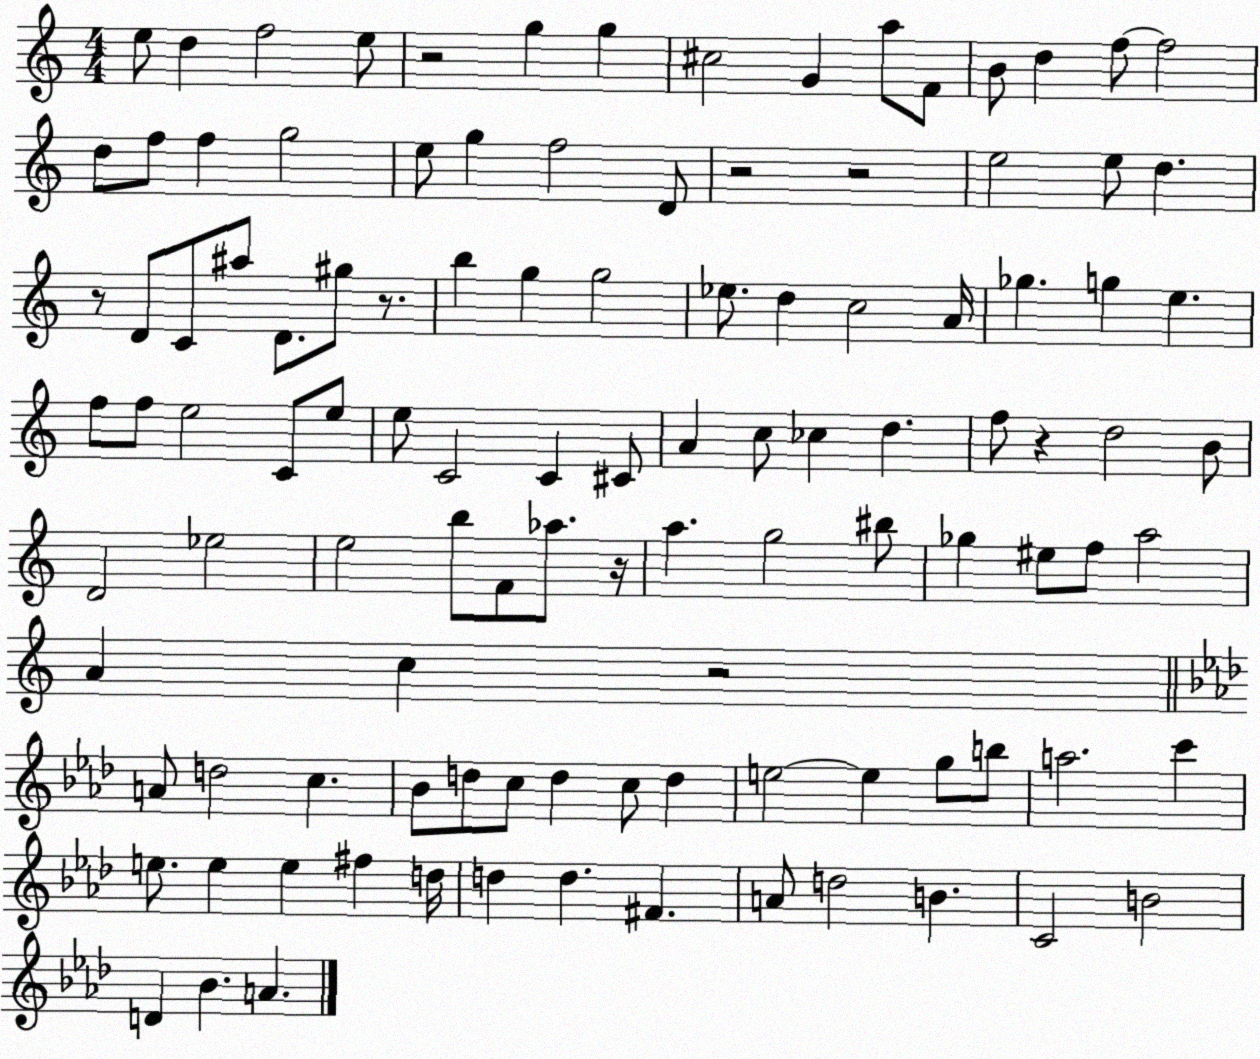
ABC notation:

X:1
T:
M:4/4
L:1/8
K:C
e d2 f4 e | z4 g2 g2 | ^c4 G2 a F | B d2 f- f4 |
d f f2 g4 | e g2 f4 D | z4 z4 | e4 e d3 |
z D C ^a D3/2 ^g z3/2 | b2 g2 g4 | _e3/2 d2 c4 A/2 | _g3 =g2 e3 |
f f e4 C e | e C4 C2 ^C | A2 c _c2 d3 | f z2 d4 B |
D4 _e4 | e4 b F _a3/2 z/2 | a3 g4 ^b | _g2 ^e f a4 |
A2 c2 z4 ||
K:Ab
=A =d4 c3 | B =d c =d2 c =d2 | =e4- =e2 g =b | =a6 c'2 |
=e3/2 =e2 =e2 ^f2 =d/2 | =d2 =d3 ^F3 | =A =d4 =B3 | C4 =B4 |
=D2 B3 =A3 |]